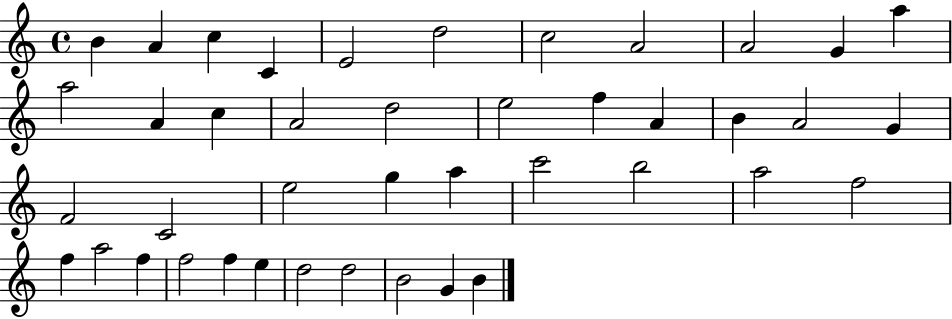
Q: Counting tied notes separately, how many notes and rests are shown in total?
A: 42